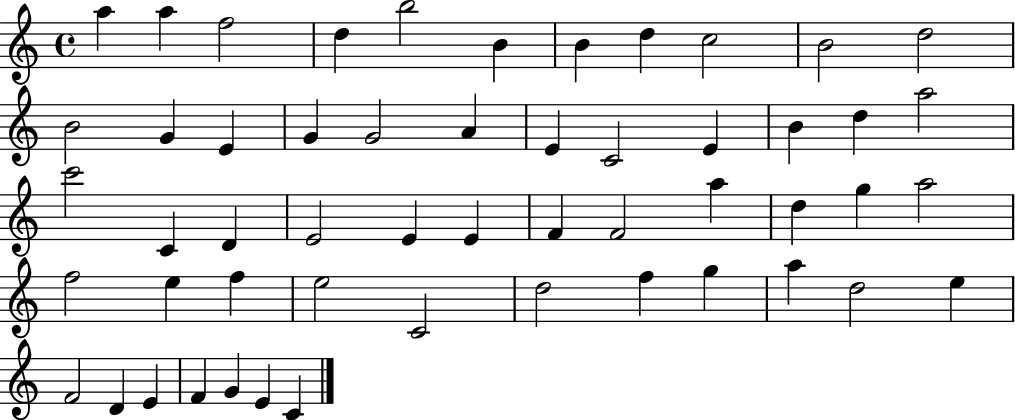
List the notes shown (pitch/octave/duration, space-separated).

A5/q A5/q F5/h D5/q B5/h B4/q B4/q D5/q C5/h B4/h D5/h B4/h G4/q E4/q G4/q G4/h A4/q E4/q C4/h E4/q B4/q D5/q A5/h C6/h C4/q D4/q E4/h E4/q E4/q F4/q F4/h A5/q D5/q G5/q A5/h F5/h E5/q F5/q E5/h C4/h D5/h F5/q G5/q A5/q D5/h E5/q F4/h D4/q E4/q F4/q G4/q E4/q C4/q